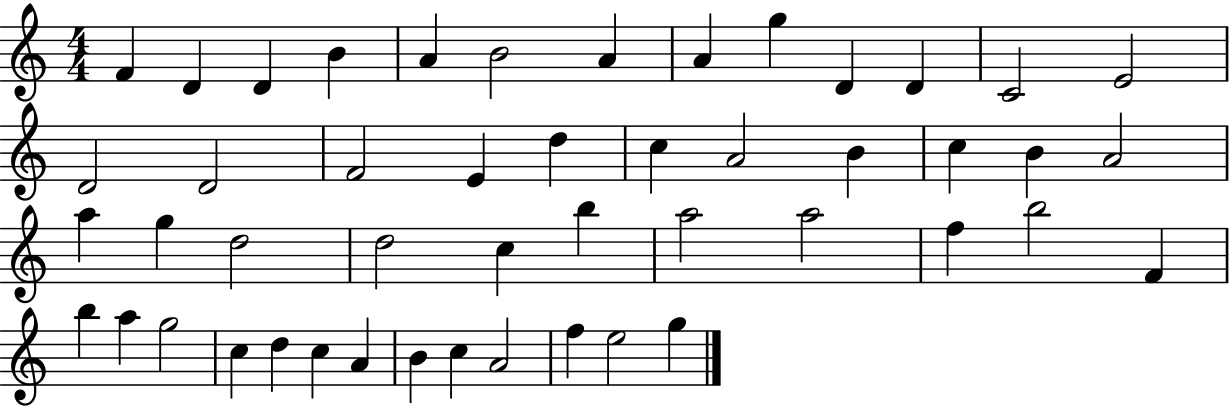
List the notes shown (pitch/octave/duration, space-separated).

F4/q D4/q D4/q B4/q A4/q B4/h A4/q A4/q G5/q D4/q D4/q C4/h E4/h D4/h D4/h F4/h E4/q D5/q C5/q A4/h B4/q C5/q B4/q A4/h A5/q G5/q D5/h D5/h C5/q B5/q A5/h A5/h F5/q B5/h F4/q B5/q A5/q G5/h C5/q D5/q C5/q A4/q B4/q C5/q A4/h F5/q E5/h G5/q